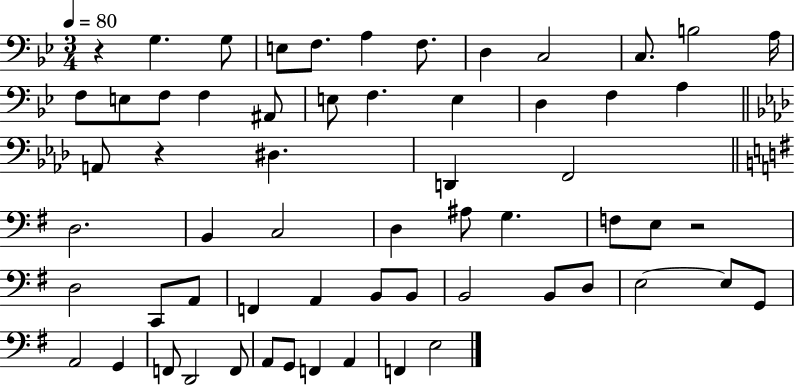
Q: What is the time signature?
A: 3/4